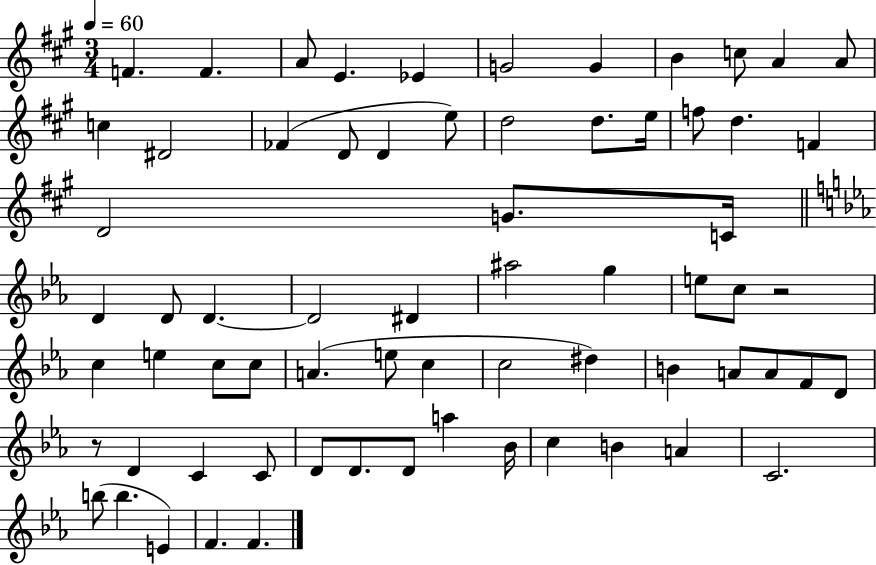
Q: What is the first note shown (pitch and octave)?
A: F4